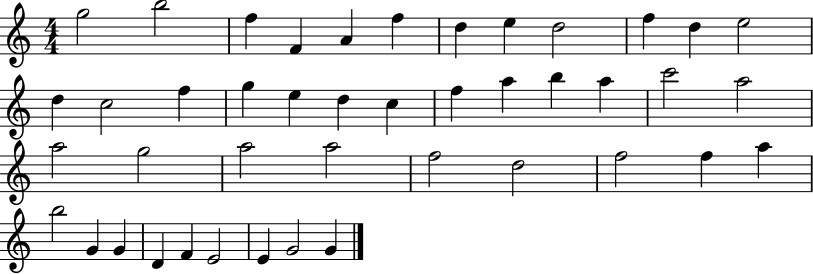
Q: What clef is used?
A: treble